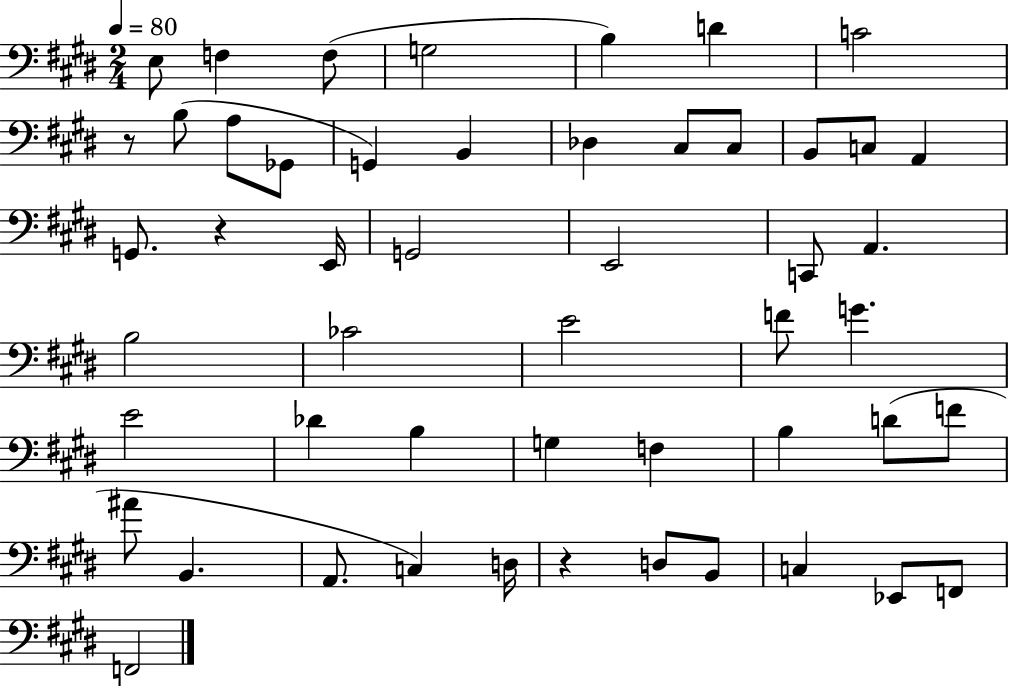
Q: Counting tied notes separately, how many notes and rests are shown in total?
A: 51